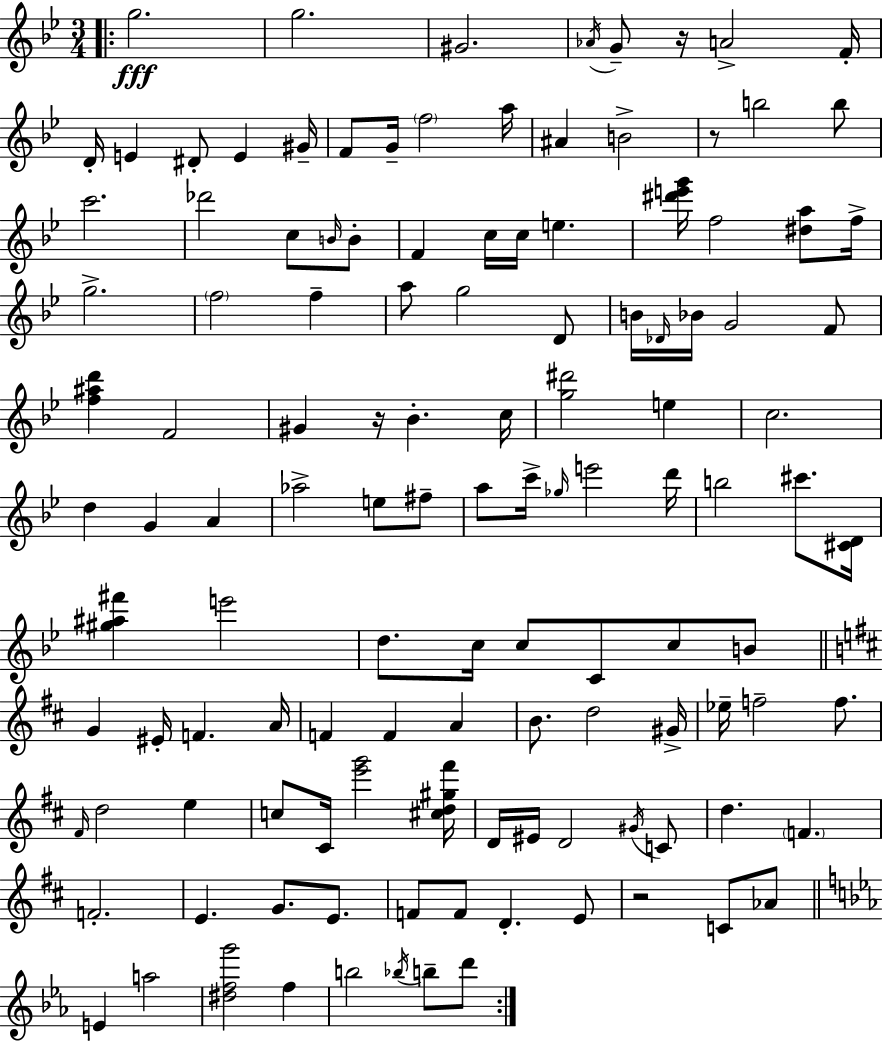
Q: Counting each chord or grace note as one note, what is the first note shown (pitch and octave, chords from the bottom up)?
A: G5